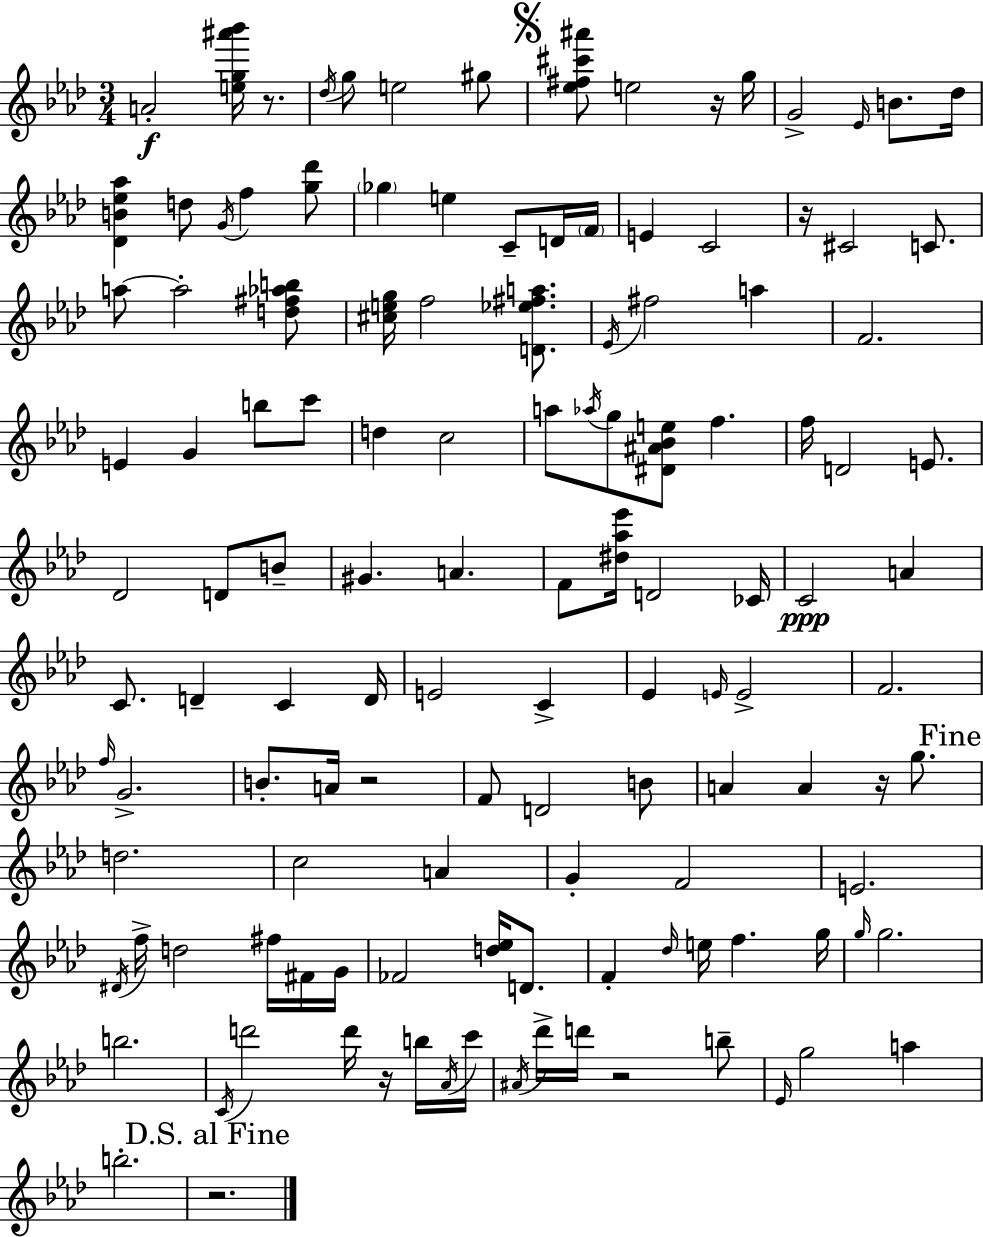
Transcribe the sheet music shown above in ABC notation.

X:1
T:
M:3/4
L:1/8
K:Fm
!f!.=A4 [=eg^a'b']/2 z3/2 | {/d/2} g =e4 ^g !segno!| [e^f^c'^a'] =e4 z/2 g/2 | !accent!G4 {E/2} =B3/2 d/2 |
[D=Bea]2 =d {/G/2} f2 [g_d'] | _g2 =e2 !tenuto!C =D/2 F/2 | =E2 C4 | z/2 ^C4 =C3/2 |
=a- .=a4 [=d^f_a=b] | [^c=eg]/2 f4 [=D_e^f=a]3/2 | {/E/2} ^f4 =a2 | F6 |
=E2 G2 =b c' | =d2 c4 | =a {/_a/2} g [^D^AB=e] f3 | f/2 =D4 =E3/2 |
D4 =D !tenuto!=B | ^G3 =A3 | F [^dae']/2 =D4 _C/2 | !ppp!C4 =A2 |
C3/2 !tenuto!=D2 C2 =D/2 | =E4 !accent!C2 | E2 {=E/2} !accent!=E4 | F6 |
{f/2} !accent!G6 | .=B3/2 =A/2 z4 | F =D4 =B | =A2 =A2 z/2 g3/2 "^Fine"|
=d6 | c4 =A2 | .G2 F4 | =E6 |
{/^D/2} !accent!f/2 =d4 ^f/2 ^F/2 G/2 | _F4 [=de]/2 =D3/2 | .F2 {d/2} =e/2 f3 g/2 | {g/2} g6 |
=b6 | {/C/2} =d'4 =d'/2 z/2 =b/2 {/A/2} c'/2 | {/^A/2} !accent!d'/2 =d'/2 z4 !tenuto!=b | {E/2} g4 =a2 |
.=b6 | z6 "^D.S. al Fine"|]